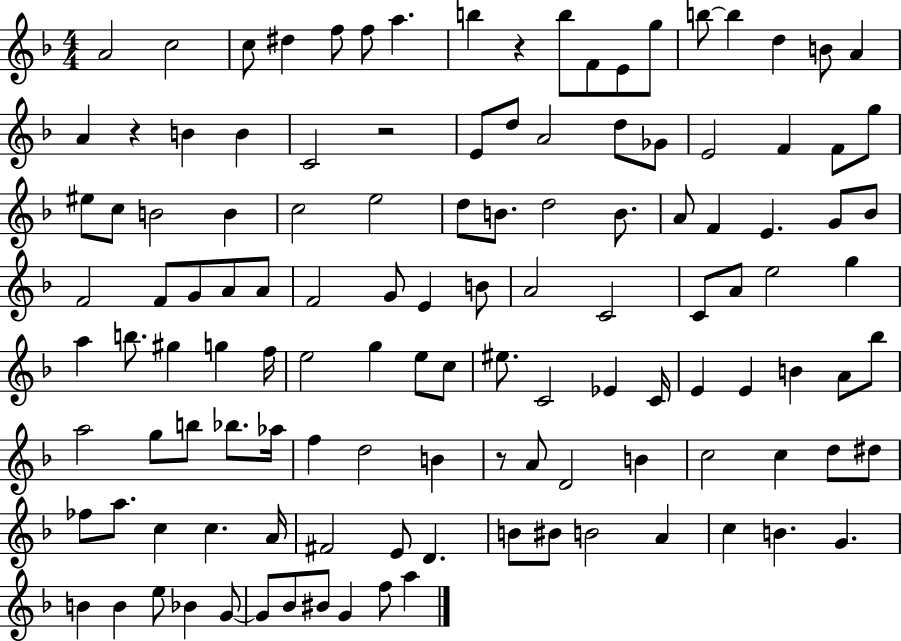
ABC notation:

X:1
T:
M:4/4
L:1/8
K:F
A4 c4 | c ^d2 f f a3 | =b2 z2 =b F E g | =b- =b2 d2 =B A2 |
A2 z2 =B2 =B2 | C4 z4 | E d A4 d _G | E4 F2 F g |
^e c =B4 =B2 | c4 e4 | d =B3/2 d4 =B3/2 | A F2 E3 G B |
F4 F G A A | F4 G E2 =B | A4 C4 | C A e4 g2 |
a2 =b3/2 ^g2 =g2 f/2 | e4 g2 e c | ^e3/2 C4 _E2 C/2 | E2 E2 =B2 A _b |
a4 g =b _b3/2 _a/2 | f2 d4 =B2 | z A D4 =B2 | c4 c2 d ^d |
_f a3/2 c2 c3 A/2 | ^F4 E D3 | =B ^B =B4 A2 | c2 =B3 G3 |
=B2 =B2 e _B2 G- | G B ^B G2 f a2 |]